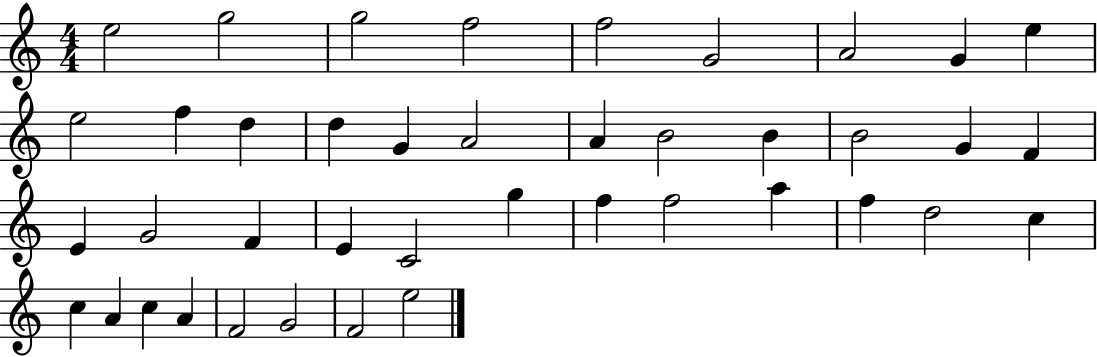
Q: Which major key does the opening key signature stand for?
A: C major